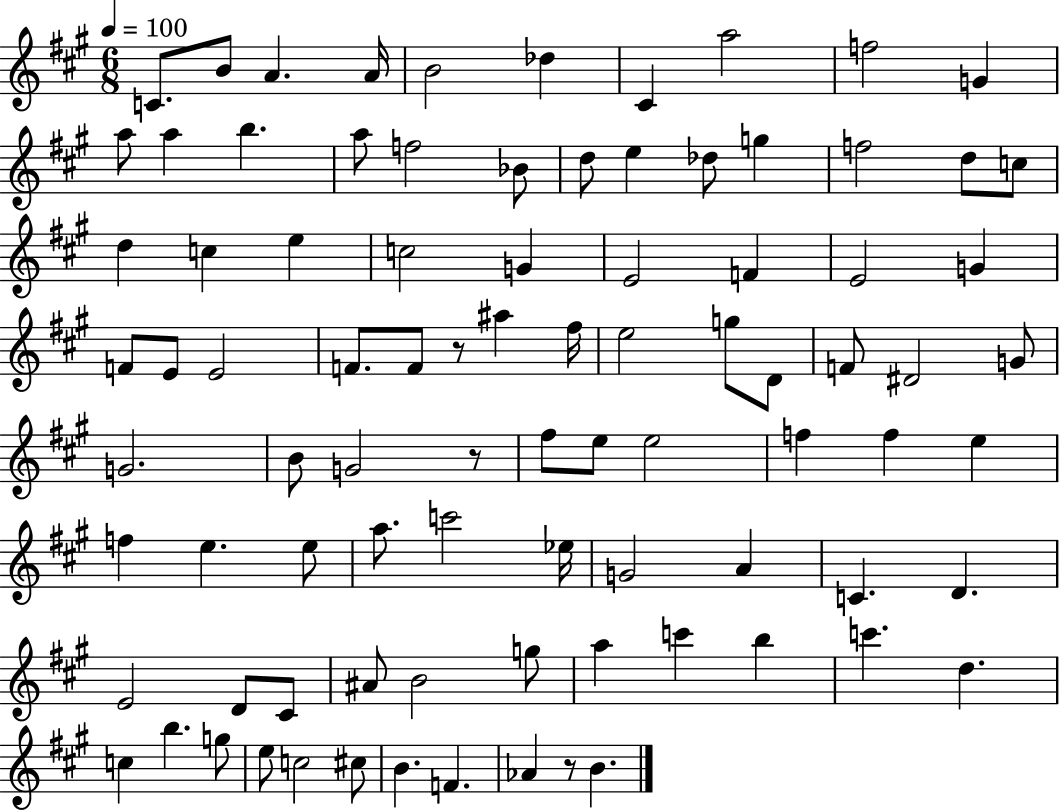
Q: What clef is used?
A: treble